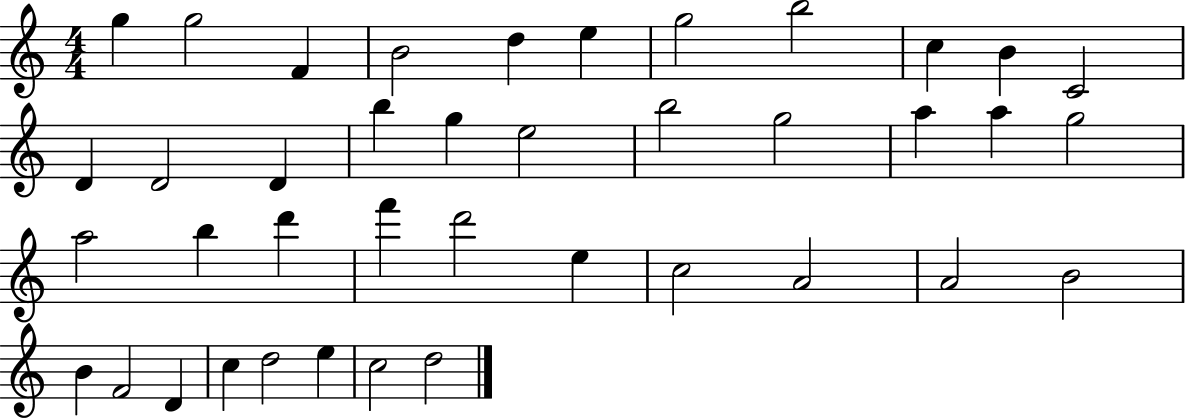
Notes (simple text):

G5/q G5/h F4/q B4/h D5/q E5/q G5/h B5/h C5/q B4/q C4/h D4/q D4/h D4/q B5/q G5/q E5/h B5/h G5/h A5/q A5/q G5/h A5/h B5/q D6/q F6/q D6/h E5/q C5/h A4/h A4/h B4/h B4/q F4/h D4/q C5/q D5/h E5/q C5/h D5/h